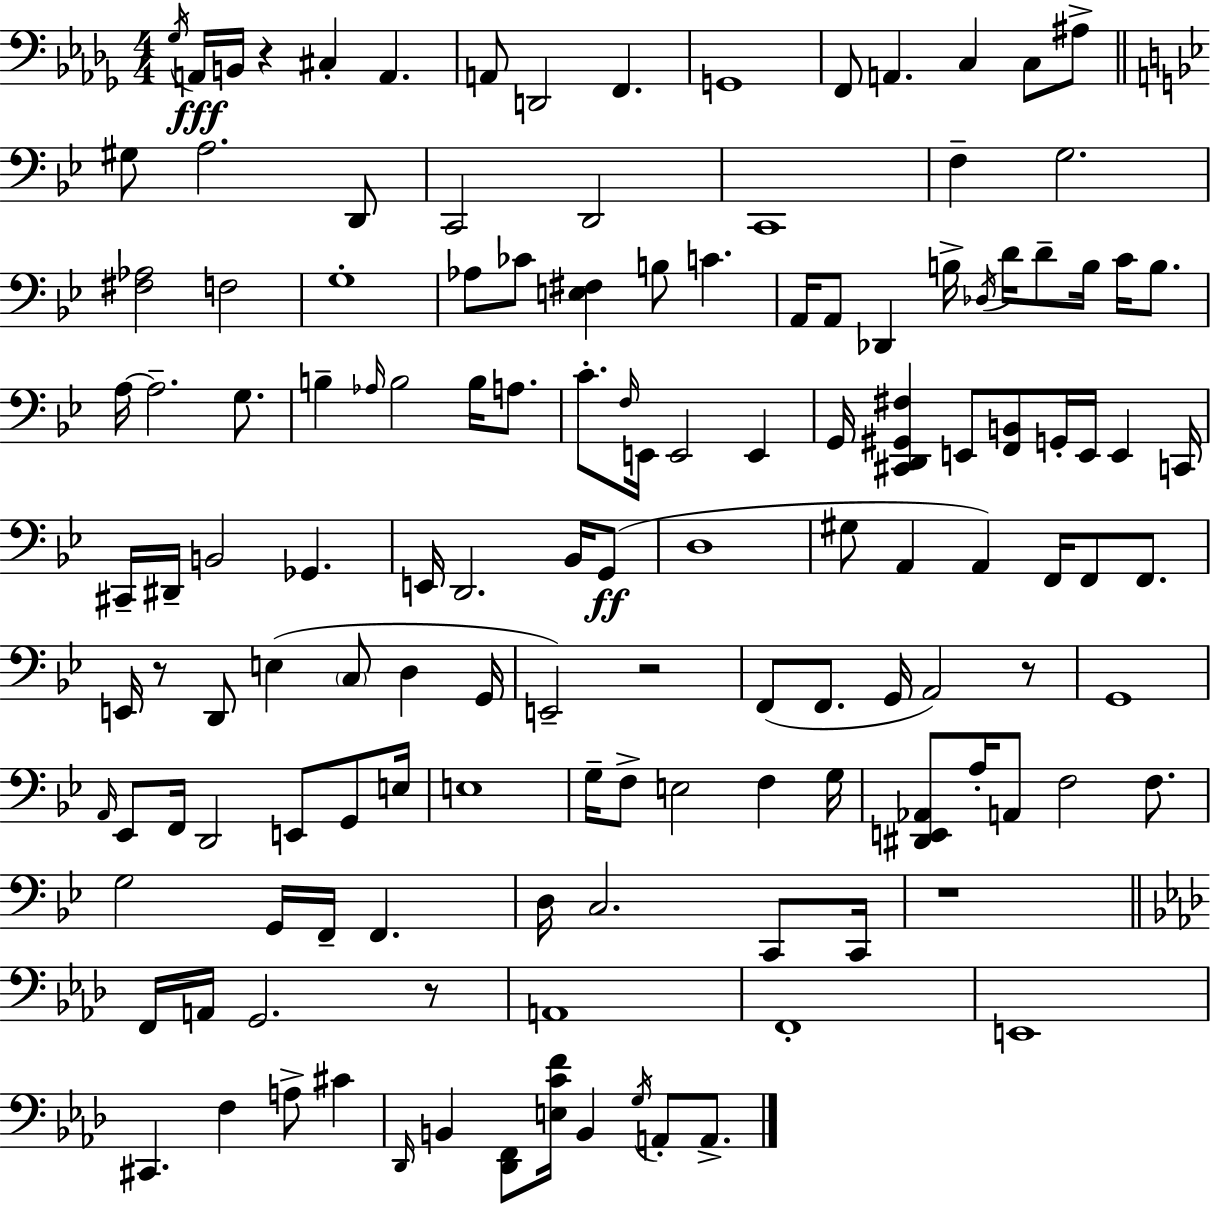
{Gb3/s} A2/s B2/s R/q C#3/q A2/q. A2/e D2/h F2/q. G2/w F2/e A2/q. C3/q C3/e A#3/e G#3/e A3/h. D2/e C2/h D2/h C2/w F3/q G3/h. [F#3,Ab3]/h F3/h G3/w Ab3/e Cb4/e [E3,F#3]/q B3/e C4/q. A2/s A2/e Db2/q B3/s {Db3/s} D4/s D4/e B3/s C4/s B3/e. A3/s A3/h. G3/e. B3/q {Ab3/s} B3/h B3/s A3/e. C4/e. {F3/s} E2/s E2/h E2/q G2/s [C#2,D2,G#2,F#3]/q E2/e [F2,B2]/e G2/s E2/s E2/q C2/s C#2/s D#2/s B2/h Gb2/q. E2/s D2/h. Bb2/s G2/e D3/w G#3/e A2/q A2/q F2/s F2/e F2/e. E2/s R/e D2/e E3/q C3/e D3/q G2/s E2/h R/h F2/e F2/e. G2/s A2/h R/e G2/w {A2/s} Eb2/e F2/s D2/h E2/e G2/e E3/s E3/w G3/s F3/e E3/h F3/q G3/s [D#2,E2,Ab2]/e A3/s A2/e F3/h F3/e. G3/h G2/s F2/s F2/q. D3/s C3/h. C2/e C2/s R/w F2/s A2/s G2/h. R/e A2/w F2/w E2/w C#2/q. F3/q A3/e C#4/q {Db2/s} B2/q [Db2,F2]/e [E3,C4,F4]/s B2/q {G3/s} A2/e A2/e.